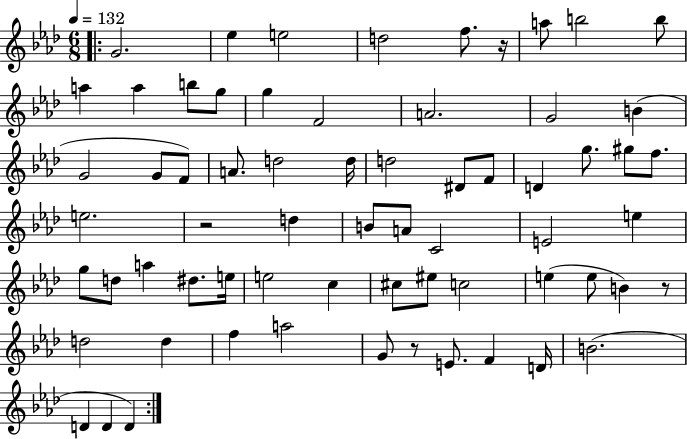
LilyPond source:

{
  \clef treble
  \numericTimeSignature
  \time 6/8
  \key aes \major
  \tempo 4 = 132
  \repeat volta 2 { \bar ".|:" g'2. | ees''4 e''2 | d''2 f''8. r16 | a''8 b''2 b''8 | \break a''4 a''4 b''8 g''8 | g''4 f'2 | a'2. | g'2 b'4( | \break g'2 g'8 f'8) | a'8. d''2 d''16 | d''2 dis'8 f'8 | d'4 g''8. gis''8 f''8. | \break e''2. | r2 d''4 | b'8 a'8 c'2 | e'2 e''4 | \break g''8 d''8 a''4 dis''8. e''16 | e''2 c''4 | cis''8 eis''8 c''2 | e''4( e''8 b'4) r8 | \break d''2 d''4 | f''4 a''2 | g'8 r8 e'8. f'4 d'16 | b'2.( | \break d'4 d'4 d'4) | }
}